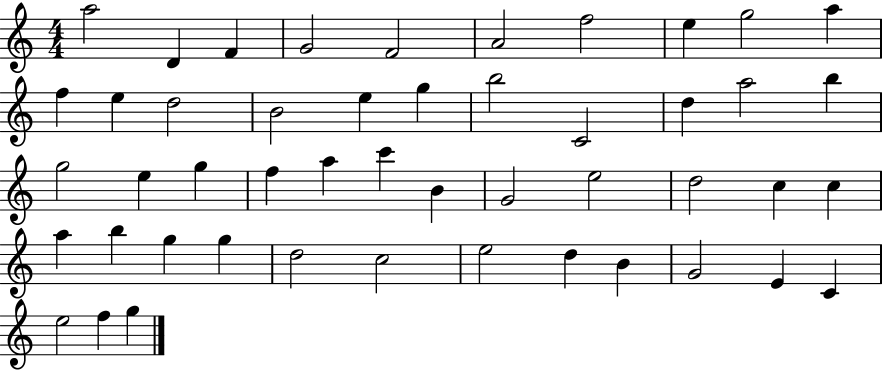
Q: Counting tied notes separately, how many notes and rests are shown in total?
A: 48